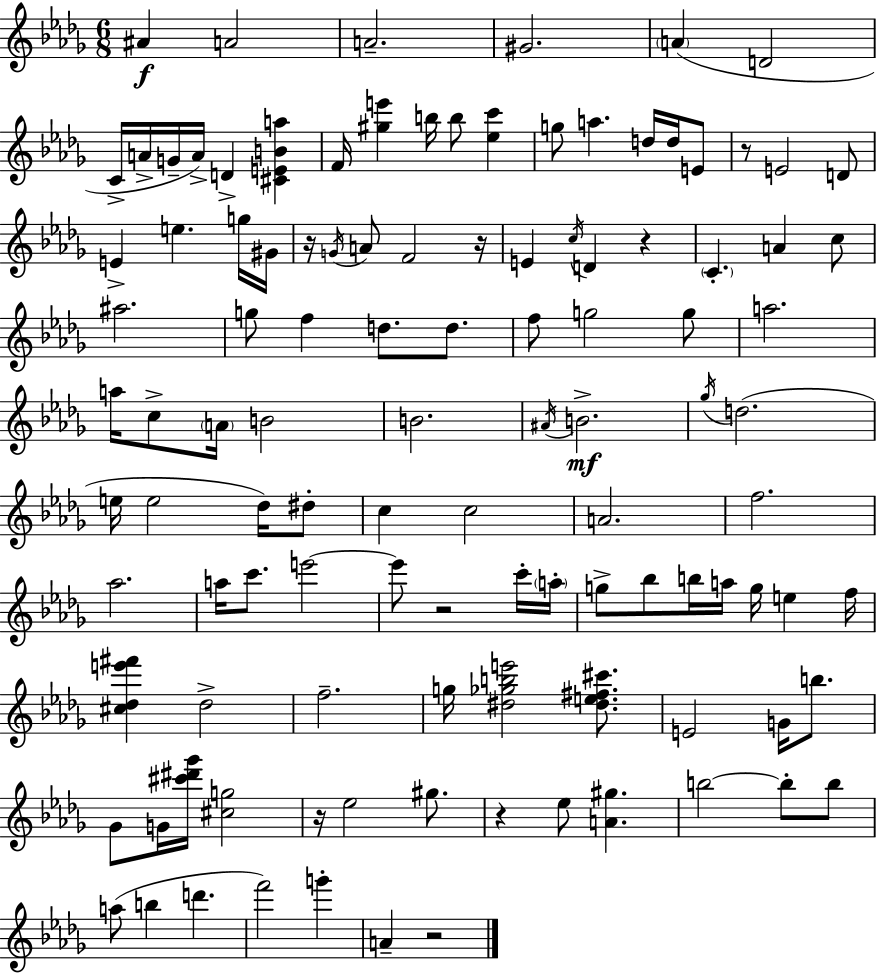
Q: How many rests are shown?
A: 8